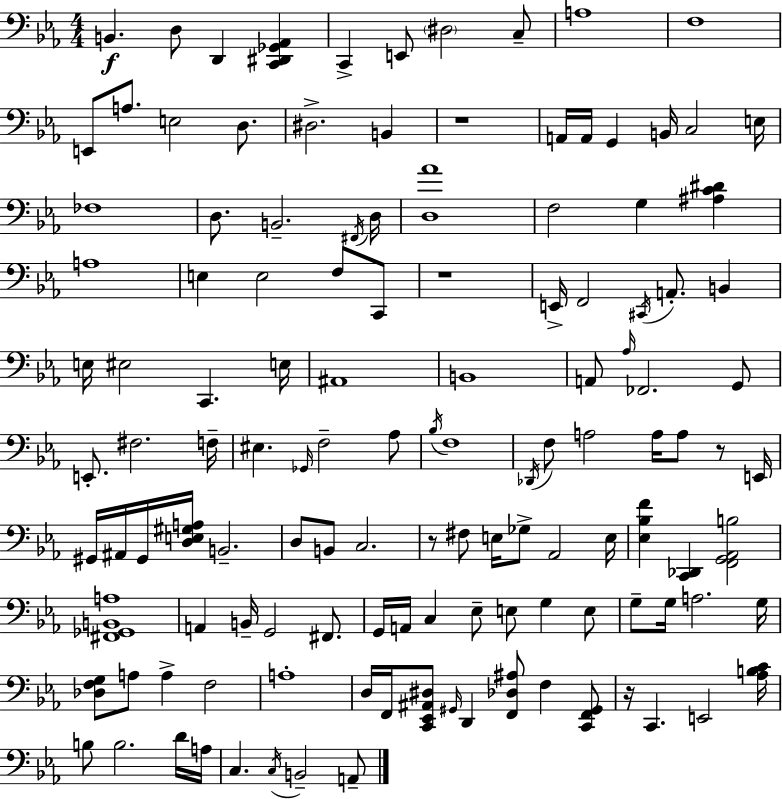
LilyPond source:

{
  \clef bass
  \numericTimeSignature
  \time 4/4
  \key c \minor
  b,4.\f d8 d,4 <c, dis, ges, aes,>4 | c,4-> e,8 \parenthesize dis2 c8-- | a1 | f1 | \break e,8 a8. e2 d8. | dis2.-> b,4 | r1 | a,16 a,16 g,4 b,16 c2 e16 | \break fes1 | d8. b,2.-- \acciaccatura { fis,16 } d16 | <d aes'>1 | f2 g4 <ais c' dis'>4 | \break a1 | e4 e2 f8 c,8 | r1 | e,16-> f,2 \acciaccatura { cis,16 } a,8.-. b,4 | \break e16 eis2 c,4. e16 | ais,1 | b,1 | a,8 \grace { aes16 } fes,2. g,8 | \break e,8.-. fis2. f16-- | eis4. \grace { ges,16 } f2-- aes8 | \acciaccatura { bes16 } f1 | \acciaccatura { des,16 } f8 a2 a16 a8 r8 e,16 | \break gis,16 ais,16 gis,16 <d e gis a>16 b,2.-- | d8 b,8 c2. | r8 fis8 e16 ges8-> aes,2 e16 | <ees bes f'>4 <c, des,>4 <f, g, aes, b>2 | \break <fis, ges, b, a>1 | a,4 b,16-- g,2 fis,8. | g,16 a,16 c4 ees8-- e8 g4 e8 | g8-- g16 a2. g16 | \break <des f g>8 a8 a4-> f2 | a1-. | d16 f,16 <c, ees, ais, dis>8 \grace { gis,16 } d,4 <f, des ais>8 f4 <c, f, gis,>8 | r16 c,4. e,2 <aes b c'>16 | \break b8 b2. d'16 a16 | c4. \acciaccatura { c16 } b,2-- a,8-- | \bar "|."
}